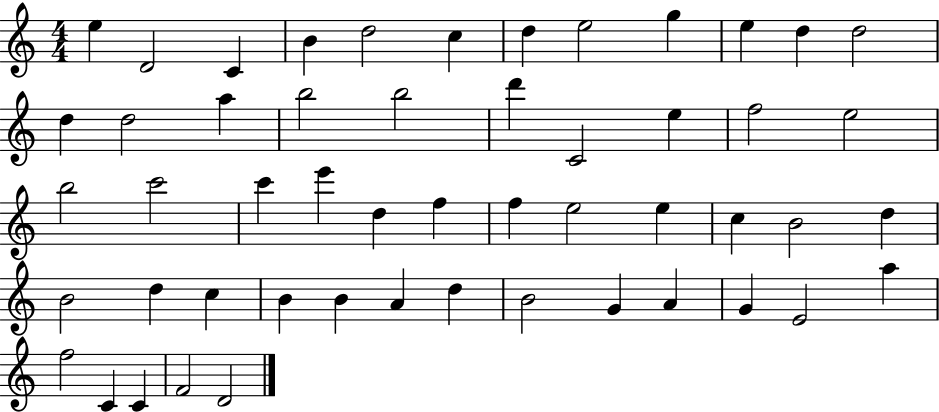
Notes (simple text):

E5/q D4/h C4/q B4/q D5/h C5/q D5/q E5/h G5/q E5/q D5/q D5/h D5/q D5/h A5/q B5/h B5/h D6/q C4/h E5/q F5/h E5/h B5/h C6/h C6/q E6/q D5/q F5/q F5/q E5/h E5/q C5/q B4/h D5/q B4/h D5/q C5/q B4/q B4/q A4/q D5/q B4/h G4/q A4/q G4/q E4/h A5/q F5/h C4/q C4/q F4/h D4/h